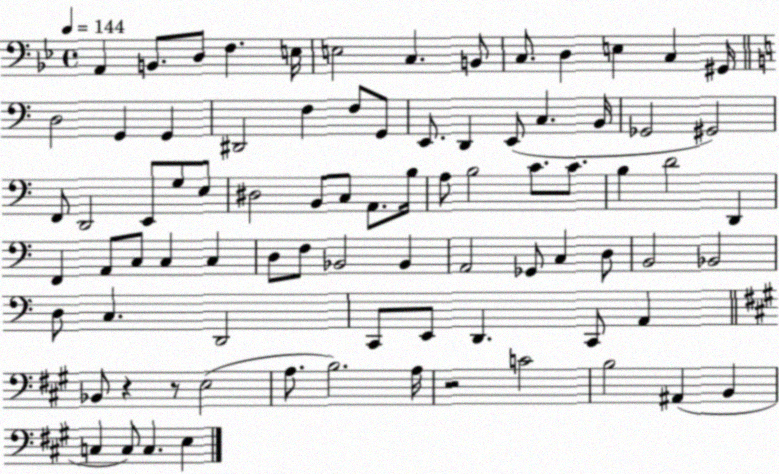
X:1
T:
M:C
L:1/8
Q:1/4=144
K:Bb clef=bass
A,,2 =B,,3/2 D, F,3 =E,/2 | =E,4 C,3 =B,, | C,3/2 D,2 =E,2 C,2 ^G,,/2 ||
K:C clef=bass
D,4 G,,2 G,,2 | ^D,,4 F,2 F, G,, | E,,3/2 D,,2 (E,, C,3 B,,/2 | _G,,4 ^G,,4) |
F,, D,,4 E,, G, E, | ^D,4 B,, C, A,,3/2 B,/2 | A, B,4 C3/2 C3/2 | B,2 D4 D,,2 |
F,,2 A,, C, C,2 C,2 | D, F, _B,,4 _B,,2 | A,,4 _G,, C,2 D, | B,,4 _B,,4 |
D, C,3 D,,4 | C,, E,, D,,3 C,, A,,2 ||
K:A clef=bass
_B,, z2 z (E,4 | A,3/2 B,6) A,/2 | z4 =C4 | B,4 (^A,,2 B,,2 |
=C,2 =C,) =C,3 E,2 |]